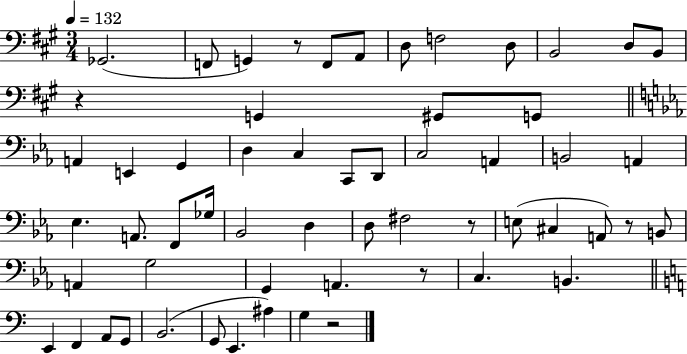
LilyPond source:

{
  \clef bass
  \numericTimeSignature
  \time 3/4
  \key a \major
  \tempo 4 = 132
  ges,2.( | f,8 g,4) r8 f,8 a,8 | d8 f2 d8 | b,2 d8 b,8 | \break r4 g,4 gis,8 g,8 | \bar "||" \break \key ees \major a,4 e,4 g,4 | d4 c4 c,8 d,8 | c2 a,4 | b,2 a,4 | \break ees4. a,8. f,8 ges16 | bes,2 d4 | d8 fis2 r8 | e8( cis4 a,8) r8 b,8 | \break a,4 g2 | g,4 a,4. r8 | c4. b,4. | \bar "||" \break \key c \major e,4 f,4 a,8 g,8 | b,2.( | g,8 e,4. ais4) | g4 r2 | \break \bar "|."
}